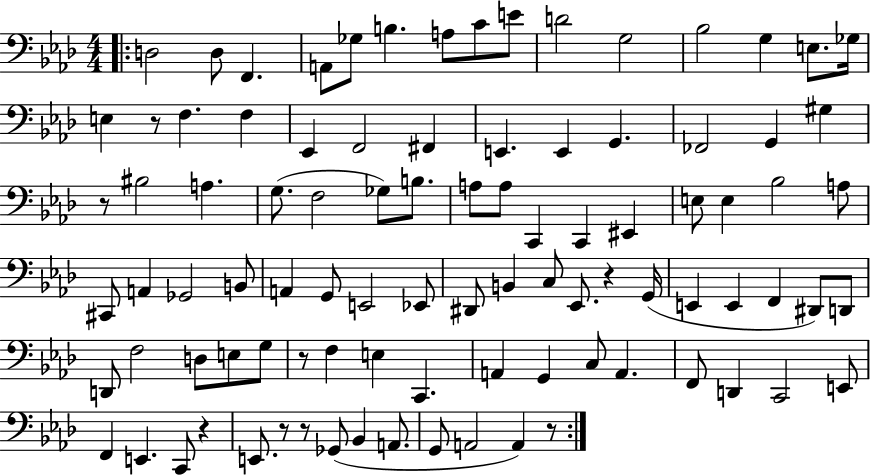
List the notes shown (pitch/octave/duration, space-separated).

D3/h D3/e F2/q. A2/e Gb3/e B3/q. A3/e C4/e E4/e D4/h G3/h Bb3/h G3/q E3/e. Gb3/s E3/q R/e F3/q. F3/q Eb2/q F2/h F#2/q E2/q. E2/q G2/q. Fb2/h G2/q G#3/q R/e B#3/h A3/q. G3/e. F3/h Gb3/e B3/e. A3/e A3/e C2/q C2/q E#2/q E3/e E3/q Bb3/h A3/e C#2/e A2/q Gb2/h B2/e A2/q G2/e E2/h Eb2/e D#2/e B2/q C3/e Eb2/e. R/q G2/s E2/q E2/q F2/q D#2/e D2/e D2/e F3/h D3/e E3/e G3/e R/e F3/q E3/q C2/q. A2/q G2/q C3/e A2/q. F2/e D2/q C2/h E2/e F2/q E2/q. C2/e R/q E2/e. R/e R/e Gb2/e Bb2/q A2/e. G2/e A2/h A2/q R/e